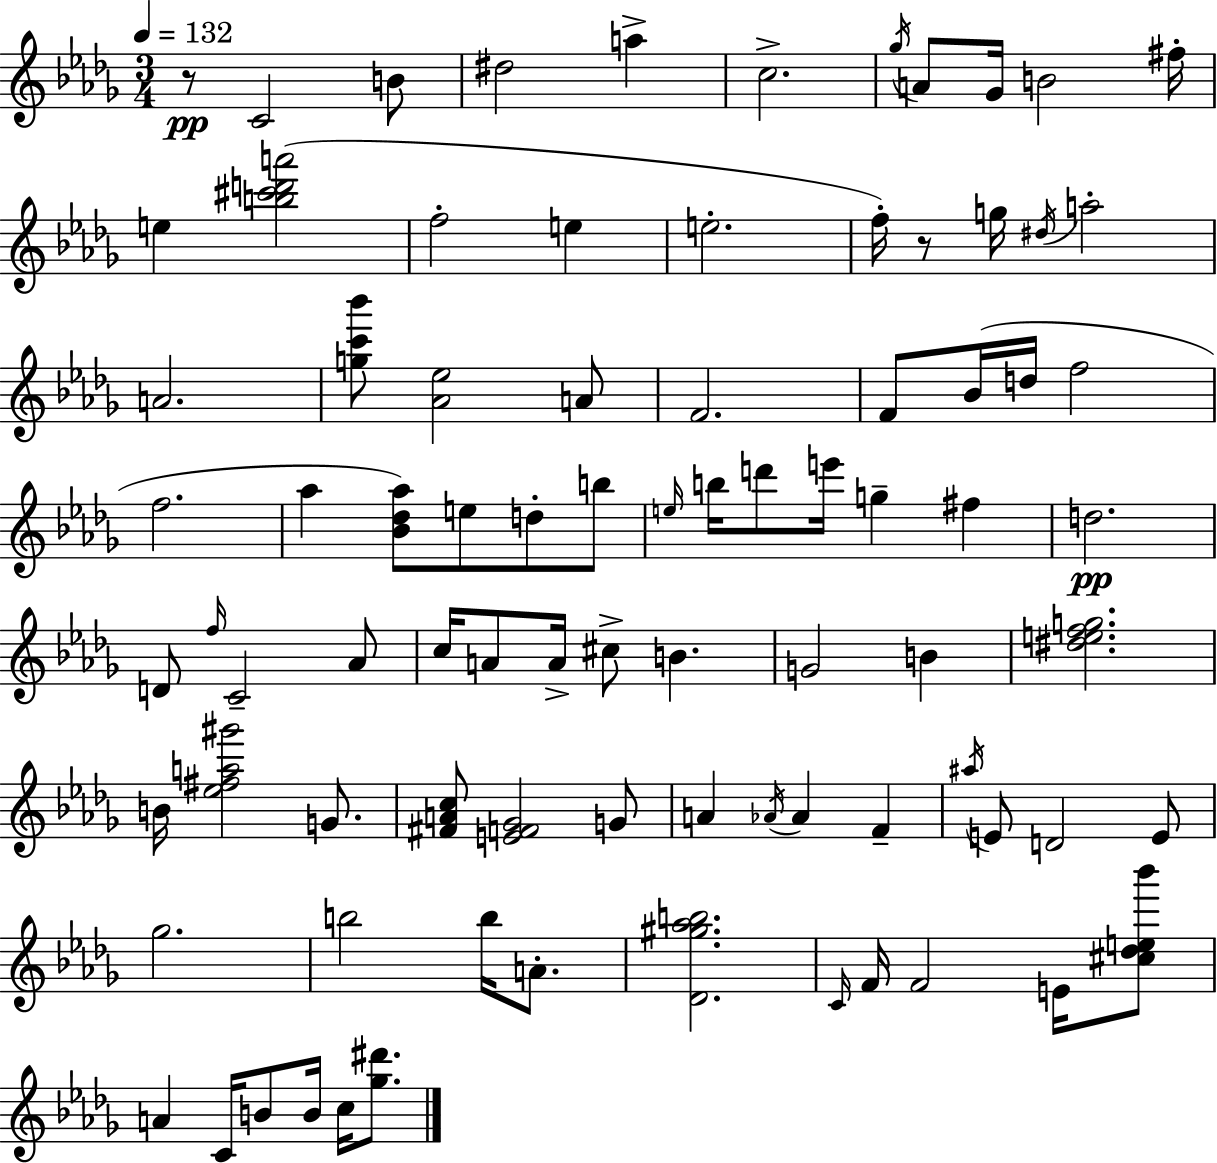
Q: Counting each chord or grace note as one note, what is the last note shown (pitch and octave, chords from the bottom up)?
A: [Gb5,D#6]